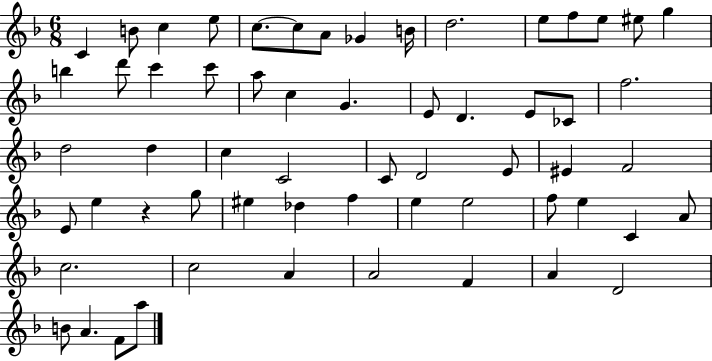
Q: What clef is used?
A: treble